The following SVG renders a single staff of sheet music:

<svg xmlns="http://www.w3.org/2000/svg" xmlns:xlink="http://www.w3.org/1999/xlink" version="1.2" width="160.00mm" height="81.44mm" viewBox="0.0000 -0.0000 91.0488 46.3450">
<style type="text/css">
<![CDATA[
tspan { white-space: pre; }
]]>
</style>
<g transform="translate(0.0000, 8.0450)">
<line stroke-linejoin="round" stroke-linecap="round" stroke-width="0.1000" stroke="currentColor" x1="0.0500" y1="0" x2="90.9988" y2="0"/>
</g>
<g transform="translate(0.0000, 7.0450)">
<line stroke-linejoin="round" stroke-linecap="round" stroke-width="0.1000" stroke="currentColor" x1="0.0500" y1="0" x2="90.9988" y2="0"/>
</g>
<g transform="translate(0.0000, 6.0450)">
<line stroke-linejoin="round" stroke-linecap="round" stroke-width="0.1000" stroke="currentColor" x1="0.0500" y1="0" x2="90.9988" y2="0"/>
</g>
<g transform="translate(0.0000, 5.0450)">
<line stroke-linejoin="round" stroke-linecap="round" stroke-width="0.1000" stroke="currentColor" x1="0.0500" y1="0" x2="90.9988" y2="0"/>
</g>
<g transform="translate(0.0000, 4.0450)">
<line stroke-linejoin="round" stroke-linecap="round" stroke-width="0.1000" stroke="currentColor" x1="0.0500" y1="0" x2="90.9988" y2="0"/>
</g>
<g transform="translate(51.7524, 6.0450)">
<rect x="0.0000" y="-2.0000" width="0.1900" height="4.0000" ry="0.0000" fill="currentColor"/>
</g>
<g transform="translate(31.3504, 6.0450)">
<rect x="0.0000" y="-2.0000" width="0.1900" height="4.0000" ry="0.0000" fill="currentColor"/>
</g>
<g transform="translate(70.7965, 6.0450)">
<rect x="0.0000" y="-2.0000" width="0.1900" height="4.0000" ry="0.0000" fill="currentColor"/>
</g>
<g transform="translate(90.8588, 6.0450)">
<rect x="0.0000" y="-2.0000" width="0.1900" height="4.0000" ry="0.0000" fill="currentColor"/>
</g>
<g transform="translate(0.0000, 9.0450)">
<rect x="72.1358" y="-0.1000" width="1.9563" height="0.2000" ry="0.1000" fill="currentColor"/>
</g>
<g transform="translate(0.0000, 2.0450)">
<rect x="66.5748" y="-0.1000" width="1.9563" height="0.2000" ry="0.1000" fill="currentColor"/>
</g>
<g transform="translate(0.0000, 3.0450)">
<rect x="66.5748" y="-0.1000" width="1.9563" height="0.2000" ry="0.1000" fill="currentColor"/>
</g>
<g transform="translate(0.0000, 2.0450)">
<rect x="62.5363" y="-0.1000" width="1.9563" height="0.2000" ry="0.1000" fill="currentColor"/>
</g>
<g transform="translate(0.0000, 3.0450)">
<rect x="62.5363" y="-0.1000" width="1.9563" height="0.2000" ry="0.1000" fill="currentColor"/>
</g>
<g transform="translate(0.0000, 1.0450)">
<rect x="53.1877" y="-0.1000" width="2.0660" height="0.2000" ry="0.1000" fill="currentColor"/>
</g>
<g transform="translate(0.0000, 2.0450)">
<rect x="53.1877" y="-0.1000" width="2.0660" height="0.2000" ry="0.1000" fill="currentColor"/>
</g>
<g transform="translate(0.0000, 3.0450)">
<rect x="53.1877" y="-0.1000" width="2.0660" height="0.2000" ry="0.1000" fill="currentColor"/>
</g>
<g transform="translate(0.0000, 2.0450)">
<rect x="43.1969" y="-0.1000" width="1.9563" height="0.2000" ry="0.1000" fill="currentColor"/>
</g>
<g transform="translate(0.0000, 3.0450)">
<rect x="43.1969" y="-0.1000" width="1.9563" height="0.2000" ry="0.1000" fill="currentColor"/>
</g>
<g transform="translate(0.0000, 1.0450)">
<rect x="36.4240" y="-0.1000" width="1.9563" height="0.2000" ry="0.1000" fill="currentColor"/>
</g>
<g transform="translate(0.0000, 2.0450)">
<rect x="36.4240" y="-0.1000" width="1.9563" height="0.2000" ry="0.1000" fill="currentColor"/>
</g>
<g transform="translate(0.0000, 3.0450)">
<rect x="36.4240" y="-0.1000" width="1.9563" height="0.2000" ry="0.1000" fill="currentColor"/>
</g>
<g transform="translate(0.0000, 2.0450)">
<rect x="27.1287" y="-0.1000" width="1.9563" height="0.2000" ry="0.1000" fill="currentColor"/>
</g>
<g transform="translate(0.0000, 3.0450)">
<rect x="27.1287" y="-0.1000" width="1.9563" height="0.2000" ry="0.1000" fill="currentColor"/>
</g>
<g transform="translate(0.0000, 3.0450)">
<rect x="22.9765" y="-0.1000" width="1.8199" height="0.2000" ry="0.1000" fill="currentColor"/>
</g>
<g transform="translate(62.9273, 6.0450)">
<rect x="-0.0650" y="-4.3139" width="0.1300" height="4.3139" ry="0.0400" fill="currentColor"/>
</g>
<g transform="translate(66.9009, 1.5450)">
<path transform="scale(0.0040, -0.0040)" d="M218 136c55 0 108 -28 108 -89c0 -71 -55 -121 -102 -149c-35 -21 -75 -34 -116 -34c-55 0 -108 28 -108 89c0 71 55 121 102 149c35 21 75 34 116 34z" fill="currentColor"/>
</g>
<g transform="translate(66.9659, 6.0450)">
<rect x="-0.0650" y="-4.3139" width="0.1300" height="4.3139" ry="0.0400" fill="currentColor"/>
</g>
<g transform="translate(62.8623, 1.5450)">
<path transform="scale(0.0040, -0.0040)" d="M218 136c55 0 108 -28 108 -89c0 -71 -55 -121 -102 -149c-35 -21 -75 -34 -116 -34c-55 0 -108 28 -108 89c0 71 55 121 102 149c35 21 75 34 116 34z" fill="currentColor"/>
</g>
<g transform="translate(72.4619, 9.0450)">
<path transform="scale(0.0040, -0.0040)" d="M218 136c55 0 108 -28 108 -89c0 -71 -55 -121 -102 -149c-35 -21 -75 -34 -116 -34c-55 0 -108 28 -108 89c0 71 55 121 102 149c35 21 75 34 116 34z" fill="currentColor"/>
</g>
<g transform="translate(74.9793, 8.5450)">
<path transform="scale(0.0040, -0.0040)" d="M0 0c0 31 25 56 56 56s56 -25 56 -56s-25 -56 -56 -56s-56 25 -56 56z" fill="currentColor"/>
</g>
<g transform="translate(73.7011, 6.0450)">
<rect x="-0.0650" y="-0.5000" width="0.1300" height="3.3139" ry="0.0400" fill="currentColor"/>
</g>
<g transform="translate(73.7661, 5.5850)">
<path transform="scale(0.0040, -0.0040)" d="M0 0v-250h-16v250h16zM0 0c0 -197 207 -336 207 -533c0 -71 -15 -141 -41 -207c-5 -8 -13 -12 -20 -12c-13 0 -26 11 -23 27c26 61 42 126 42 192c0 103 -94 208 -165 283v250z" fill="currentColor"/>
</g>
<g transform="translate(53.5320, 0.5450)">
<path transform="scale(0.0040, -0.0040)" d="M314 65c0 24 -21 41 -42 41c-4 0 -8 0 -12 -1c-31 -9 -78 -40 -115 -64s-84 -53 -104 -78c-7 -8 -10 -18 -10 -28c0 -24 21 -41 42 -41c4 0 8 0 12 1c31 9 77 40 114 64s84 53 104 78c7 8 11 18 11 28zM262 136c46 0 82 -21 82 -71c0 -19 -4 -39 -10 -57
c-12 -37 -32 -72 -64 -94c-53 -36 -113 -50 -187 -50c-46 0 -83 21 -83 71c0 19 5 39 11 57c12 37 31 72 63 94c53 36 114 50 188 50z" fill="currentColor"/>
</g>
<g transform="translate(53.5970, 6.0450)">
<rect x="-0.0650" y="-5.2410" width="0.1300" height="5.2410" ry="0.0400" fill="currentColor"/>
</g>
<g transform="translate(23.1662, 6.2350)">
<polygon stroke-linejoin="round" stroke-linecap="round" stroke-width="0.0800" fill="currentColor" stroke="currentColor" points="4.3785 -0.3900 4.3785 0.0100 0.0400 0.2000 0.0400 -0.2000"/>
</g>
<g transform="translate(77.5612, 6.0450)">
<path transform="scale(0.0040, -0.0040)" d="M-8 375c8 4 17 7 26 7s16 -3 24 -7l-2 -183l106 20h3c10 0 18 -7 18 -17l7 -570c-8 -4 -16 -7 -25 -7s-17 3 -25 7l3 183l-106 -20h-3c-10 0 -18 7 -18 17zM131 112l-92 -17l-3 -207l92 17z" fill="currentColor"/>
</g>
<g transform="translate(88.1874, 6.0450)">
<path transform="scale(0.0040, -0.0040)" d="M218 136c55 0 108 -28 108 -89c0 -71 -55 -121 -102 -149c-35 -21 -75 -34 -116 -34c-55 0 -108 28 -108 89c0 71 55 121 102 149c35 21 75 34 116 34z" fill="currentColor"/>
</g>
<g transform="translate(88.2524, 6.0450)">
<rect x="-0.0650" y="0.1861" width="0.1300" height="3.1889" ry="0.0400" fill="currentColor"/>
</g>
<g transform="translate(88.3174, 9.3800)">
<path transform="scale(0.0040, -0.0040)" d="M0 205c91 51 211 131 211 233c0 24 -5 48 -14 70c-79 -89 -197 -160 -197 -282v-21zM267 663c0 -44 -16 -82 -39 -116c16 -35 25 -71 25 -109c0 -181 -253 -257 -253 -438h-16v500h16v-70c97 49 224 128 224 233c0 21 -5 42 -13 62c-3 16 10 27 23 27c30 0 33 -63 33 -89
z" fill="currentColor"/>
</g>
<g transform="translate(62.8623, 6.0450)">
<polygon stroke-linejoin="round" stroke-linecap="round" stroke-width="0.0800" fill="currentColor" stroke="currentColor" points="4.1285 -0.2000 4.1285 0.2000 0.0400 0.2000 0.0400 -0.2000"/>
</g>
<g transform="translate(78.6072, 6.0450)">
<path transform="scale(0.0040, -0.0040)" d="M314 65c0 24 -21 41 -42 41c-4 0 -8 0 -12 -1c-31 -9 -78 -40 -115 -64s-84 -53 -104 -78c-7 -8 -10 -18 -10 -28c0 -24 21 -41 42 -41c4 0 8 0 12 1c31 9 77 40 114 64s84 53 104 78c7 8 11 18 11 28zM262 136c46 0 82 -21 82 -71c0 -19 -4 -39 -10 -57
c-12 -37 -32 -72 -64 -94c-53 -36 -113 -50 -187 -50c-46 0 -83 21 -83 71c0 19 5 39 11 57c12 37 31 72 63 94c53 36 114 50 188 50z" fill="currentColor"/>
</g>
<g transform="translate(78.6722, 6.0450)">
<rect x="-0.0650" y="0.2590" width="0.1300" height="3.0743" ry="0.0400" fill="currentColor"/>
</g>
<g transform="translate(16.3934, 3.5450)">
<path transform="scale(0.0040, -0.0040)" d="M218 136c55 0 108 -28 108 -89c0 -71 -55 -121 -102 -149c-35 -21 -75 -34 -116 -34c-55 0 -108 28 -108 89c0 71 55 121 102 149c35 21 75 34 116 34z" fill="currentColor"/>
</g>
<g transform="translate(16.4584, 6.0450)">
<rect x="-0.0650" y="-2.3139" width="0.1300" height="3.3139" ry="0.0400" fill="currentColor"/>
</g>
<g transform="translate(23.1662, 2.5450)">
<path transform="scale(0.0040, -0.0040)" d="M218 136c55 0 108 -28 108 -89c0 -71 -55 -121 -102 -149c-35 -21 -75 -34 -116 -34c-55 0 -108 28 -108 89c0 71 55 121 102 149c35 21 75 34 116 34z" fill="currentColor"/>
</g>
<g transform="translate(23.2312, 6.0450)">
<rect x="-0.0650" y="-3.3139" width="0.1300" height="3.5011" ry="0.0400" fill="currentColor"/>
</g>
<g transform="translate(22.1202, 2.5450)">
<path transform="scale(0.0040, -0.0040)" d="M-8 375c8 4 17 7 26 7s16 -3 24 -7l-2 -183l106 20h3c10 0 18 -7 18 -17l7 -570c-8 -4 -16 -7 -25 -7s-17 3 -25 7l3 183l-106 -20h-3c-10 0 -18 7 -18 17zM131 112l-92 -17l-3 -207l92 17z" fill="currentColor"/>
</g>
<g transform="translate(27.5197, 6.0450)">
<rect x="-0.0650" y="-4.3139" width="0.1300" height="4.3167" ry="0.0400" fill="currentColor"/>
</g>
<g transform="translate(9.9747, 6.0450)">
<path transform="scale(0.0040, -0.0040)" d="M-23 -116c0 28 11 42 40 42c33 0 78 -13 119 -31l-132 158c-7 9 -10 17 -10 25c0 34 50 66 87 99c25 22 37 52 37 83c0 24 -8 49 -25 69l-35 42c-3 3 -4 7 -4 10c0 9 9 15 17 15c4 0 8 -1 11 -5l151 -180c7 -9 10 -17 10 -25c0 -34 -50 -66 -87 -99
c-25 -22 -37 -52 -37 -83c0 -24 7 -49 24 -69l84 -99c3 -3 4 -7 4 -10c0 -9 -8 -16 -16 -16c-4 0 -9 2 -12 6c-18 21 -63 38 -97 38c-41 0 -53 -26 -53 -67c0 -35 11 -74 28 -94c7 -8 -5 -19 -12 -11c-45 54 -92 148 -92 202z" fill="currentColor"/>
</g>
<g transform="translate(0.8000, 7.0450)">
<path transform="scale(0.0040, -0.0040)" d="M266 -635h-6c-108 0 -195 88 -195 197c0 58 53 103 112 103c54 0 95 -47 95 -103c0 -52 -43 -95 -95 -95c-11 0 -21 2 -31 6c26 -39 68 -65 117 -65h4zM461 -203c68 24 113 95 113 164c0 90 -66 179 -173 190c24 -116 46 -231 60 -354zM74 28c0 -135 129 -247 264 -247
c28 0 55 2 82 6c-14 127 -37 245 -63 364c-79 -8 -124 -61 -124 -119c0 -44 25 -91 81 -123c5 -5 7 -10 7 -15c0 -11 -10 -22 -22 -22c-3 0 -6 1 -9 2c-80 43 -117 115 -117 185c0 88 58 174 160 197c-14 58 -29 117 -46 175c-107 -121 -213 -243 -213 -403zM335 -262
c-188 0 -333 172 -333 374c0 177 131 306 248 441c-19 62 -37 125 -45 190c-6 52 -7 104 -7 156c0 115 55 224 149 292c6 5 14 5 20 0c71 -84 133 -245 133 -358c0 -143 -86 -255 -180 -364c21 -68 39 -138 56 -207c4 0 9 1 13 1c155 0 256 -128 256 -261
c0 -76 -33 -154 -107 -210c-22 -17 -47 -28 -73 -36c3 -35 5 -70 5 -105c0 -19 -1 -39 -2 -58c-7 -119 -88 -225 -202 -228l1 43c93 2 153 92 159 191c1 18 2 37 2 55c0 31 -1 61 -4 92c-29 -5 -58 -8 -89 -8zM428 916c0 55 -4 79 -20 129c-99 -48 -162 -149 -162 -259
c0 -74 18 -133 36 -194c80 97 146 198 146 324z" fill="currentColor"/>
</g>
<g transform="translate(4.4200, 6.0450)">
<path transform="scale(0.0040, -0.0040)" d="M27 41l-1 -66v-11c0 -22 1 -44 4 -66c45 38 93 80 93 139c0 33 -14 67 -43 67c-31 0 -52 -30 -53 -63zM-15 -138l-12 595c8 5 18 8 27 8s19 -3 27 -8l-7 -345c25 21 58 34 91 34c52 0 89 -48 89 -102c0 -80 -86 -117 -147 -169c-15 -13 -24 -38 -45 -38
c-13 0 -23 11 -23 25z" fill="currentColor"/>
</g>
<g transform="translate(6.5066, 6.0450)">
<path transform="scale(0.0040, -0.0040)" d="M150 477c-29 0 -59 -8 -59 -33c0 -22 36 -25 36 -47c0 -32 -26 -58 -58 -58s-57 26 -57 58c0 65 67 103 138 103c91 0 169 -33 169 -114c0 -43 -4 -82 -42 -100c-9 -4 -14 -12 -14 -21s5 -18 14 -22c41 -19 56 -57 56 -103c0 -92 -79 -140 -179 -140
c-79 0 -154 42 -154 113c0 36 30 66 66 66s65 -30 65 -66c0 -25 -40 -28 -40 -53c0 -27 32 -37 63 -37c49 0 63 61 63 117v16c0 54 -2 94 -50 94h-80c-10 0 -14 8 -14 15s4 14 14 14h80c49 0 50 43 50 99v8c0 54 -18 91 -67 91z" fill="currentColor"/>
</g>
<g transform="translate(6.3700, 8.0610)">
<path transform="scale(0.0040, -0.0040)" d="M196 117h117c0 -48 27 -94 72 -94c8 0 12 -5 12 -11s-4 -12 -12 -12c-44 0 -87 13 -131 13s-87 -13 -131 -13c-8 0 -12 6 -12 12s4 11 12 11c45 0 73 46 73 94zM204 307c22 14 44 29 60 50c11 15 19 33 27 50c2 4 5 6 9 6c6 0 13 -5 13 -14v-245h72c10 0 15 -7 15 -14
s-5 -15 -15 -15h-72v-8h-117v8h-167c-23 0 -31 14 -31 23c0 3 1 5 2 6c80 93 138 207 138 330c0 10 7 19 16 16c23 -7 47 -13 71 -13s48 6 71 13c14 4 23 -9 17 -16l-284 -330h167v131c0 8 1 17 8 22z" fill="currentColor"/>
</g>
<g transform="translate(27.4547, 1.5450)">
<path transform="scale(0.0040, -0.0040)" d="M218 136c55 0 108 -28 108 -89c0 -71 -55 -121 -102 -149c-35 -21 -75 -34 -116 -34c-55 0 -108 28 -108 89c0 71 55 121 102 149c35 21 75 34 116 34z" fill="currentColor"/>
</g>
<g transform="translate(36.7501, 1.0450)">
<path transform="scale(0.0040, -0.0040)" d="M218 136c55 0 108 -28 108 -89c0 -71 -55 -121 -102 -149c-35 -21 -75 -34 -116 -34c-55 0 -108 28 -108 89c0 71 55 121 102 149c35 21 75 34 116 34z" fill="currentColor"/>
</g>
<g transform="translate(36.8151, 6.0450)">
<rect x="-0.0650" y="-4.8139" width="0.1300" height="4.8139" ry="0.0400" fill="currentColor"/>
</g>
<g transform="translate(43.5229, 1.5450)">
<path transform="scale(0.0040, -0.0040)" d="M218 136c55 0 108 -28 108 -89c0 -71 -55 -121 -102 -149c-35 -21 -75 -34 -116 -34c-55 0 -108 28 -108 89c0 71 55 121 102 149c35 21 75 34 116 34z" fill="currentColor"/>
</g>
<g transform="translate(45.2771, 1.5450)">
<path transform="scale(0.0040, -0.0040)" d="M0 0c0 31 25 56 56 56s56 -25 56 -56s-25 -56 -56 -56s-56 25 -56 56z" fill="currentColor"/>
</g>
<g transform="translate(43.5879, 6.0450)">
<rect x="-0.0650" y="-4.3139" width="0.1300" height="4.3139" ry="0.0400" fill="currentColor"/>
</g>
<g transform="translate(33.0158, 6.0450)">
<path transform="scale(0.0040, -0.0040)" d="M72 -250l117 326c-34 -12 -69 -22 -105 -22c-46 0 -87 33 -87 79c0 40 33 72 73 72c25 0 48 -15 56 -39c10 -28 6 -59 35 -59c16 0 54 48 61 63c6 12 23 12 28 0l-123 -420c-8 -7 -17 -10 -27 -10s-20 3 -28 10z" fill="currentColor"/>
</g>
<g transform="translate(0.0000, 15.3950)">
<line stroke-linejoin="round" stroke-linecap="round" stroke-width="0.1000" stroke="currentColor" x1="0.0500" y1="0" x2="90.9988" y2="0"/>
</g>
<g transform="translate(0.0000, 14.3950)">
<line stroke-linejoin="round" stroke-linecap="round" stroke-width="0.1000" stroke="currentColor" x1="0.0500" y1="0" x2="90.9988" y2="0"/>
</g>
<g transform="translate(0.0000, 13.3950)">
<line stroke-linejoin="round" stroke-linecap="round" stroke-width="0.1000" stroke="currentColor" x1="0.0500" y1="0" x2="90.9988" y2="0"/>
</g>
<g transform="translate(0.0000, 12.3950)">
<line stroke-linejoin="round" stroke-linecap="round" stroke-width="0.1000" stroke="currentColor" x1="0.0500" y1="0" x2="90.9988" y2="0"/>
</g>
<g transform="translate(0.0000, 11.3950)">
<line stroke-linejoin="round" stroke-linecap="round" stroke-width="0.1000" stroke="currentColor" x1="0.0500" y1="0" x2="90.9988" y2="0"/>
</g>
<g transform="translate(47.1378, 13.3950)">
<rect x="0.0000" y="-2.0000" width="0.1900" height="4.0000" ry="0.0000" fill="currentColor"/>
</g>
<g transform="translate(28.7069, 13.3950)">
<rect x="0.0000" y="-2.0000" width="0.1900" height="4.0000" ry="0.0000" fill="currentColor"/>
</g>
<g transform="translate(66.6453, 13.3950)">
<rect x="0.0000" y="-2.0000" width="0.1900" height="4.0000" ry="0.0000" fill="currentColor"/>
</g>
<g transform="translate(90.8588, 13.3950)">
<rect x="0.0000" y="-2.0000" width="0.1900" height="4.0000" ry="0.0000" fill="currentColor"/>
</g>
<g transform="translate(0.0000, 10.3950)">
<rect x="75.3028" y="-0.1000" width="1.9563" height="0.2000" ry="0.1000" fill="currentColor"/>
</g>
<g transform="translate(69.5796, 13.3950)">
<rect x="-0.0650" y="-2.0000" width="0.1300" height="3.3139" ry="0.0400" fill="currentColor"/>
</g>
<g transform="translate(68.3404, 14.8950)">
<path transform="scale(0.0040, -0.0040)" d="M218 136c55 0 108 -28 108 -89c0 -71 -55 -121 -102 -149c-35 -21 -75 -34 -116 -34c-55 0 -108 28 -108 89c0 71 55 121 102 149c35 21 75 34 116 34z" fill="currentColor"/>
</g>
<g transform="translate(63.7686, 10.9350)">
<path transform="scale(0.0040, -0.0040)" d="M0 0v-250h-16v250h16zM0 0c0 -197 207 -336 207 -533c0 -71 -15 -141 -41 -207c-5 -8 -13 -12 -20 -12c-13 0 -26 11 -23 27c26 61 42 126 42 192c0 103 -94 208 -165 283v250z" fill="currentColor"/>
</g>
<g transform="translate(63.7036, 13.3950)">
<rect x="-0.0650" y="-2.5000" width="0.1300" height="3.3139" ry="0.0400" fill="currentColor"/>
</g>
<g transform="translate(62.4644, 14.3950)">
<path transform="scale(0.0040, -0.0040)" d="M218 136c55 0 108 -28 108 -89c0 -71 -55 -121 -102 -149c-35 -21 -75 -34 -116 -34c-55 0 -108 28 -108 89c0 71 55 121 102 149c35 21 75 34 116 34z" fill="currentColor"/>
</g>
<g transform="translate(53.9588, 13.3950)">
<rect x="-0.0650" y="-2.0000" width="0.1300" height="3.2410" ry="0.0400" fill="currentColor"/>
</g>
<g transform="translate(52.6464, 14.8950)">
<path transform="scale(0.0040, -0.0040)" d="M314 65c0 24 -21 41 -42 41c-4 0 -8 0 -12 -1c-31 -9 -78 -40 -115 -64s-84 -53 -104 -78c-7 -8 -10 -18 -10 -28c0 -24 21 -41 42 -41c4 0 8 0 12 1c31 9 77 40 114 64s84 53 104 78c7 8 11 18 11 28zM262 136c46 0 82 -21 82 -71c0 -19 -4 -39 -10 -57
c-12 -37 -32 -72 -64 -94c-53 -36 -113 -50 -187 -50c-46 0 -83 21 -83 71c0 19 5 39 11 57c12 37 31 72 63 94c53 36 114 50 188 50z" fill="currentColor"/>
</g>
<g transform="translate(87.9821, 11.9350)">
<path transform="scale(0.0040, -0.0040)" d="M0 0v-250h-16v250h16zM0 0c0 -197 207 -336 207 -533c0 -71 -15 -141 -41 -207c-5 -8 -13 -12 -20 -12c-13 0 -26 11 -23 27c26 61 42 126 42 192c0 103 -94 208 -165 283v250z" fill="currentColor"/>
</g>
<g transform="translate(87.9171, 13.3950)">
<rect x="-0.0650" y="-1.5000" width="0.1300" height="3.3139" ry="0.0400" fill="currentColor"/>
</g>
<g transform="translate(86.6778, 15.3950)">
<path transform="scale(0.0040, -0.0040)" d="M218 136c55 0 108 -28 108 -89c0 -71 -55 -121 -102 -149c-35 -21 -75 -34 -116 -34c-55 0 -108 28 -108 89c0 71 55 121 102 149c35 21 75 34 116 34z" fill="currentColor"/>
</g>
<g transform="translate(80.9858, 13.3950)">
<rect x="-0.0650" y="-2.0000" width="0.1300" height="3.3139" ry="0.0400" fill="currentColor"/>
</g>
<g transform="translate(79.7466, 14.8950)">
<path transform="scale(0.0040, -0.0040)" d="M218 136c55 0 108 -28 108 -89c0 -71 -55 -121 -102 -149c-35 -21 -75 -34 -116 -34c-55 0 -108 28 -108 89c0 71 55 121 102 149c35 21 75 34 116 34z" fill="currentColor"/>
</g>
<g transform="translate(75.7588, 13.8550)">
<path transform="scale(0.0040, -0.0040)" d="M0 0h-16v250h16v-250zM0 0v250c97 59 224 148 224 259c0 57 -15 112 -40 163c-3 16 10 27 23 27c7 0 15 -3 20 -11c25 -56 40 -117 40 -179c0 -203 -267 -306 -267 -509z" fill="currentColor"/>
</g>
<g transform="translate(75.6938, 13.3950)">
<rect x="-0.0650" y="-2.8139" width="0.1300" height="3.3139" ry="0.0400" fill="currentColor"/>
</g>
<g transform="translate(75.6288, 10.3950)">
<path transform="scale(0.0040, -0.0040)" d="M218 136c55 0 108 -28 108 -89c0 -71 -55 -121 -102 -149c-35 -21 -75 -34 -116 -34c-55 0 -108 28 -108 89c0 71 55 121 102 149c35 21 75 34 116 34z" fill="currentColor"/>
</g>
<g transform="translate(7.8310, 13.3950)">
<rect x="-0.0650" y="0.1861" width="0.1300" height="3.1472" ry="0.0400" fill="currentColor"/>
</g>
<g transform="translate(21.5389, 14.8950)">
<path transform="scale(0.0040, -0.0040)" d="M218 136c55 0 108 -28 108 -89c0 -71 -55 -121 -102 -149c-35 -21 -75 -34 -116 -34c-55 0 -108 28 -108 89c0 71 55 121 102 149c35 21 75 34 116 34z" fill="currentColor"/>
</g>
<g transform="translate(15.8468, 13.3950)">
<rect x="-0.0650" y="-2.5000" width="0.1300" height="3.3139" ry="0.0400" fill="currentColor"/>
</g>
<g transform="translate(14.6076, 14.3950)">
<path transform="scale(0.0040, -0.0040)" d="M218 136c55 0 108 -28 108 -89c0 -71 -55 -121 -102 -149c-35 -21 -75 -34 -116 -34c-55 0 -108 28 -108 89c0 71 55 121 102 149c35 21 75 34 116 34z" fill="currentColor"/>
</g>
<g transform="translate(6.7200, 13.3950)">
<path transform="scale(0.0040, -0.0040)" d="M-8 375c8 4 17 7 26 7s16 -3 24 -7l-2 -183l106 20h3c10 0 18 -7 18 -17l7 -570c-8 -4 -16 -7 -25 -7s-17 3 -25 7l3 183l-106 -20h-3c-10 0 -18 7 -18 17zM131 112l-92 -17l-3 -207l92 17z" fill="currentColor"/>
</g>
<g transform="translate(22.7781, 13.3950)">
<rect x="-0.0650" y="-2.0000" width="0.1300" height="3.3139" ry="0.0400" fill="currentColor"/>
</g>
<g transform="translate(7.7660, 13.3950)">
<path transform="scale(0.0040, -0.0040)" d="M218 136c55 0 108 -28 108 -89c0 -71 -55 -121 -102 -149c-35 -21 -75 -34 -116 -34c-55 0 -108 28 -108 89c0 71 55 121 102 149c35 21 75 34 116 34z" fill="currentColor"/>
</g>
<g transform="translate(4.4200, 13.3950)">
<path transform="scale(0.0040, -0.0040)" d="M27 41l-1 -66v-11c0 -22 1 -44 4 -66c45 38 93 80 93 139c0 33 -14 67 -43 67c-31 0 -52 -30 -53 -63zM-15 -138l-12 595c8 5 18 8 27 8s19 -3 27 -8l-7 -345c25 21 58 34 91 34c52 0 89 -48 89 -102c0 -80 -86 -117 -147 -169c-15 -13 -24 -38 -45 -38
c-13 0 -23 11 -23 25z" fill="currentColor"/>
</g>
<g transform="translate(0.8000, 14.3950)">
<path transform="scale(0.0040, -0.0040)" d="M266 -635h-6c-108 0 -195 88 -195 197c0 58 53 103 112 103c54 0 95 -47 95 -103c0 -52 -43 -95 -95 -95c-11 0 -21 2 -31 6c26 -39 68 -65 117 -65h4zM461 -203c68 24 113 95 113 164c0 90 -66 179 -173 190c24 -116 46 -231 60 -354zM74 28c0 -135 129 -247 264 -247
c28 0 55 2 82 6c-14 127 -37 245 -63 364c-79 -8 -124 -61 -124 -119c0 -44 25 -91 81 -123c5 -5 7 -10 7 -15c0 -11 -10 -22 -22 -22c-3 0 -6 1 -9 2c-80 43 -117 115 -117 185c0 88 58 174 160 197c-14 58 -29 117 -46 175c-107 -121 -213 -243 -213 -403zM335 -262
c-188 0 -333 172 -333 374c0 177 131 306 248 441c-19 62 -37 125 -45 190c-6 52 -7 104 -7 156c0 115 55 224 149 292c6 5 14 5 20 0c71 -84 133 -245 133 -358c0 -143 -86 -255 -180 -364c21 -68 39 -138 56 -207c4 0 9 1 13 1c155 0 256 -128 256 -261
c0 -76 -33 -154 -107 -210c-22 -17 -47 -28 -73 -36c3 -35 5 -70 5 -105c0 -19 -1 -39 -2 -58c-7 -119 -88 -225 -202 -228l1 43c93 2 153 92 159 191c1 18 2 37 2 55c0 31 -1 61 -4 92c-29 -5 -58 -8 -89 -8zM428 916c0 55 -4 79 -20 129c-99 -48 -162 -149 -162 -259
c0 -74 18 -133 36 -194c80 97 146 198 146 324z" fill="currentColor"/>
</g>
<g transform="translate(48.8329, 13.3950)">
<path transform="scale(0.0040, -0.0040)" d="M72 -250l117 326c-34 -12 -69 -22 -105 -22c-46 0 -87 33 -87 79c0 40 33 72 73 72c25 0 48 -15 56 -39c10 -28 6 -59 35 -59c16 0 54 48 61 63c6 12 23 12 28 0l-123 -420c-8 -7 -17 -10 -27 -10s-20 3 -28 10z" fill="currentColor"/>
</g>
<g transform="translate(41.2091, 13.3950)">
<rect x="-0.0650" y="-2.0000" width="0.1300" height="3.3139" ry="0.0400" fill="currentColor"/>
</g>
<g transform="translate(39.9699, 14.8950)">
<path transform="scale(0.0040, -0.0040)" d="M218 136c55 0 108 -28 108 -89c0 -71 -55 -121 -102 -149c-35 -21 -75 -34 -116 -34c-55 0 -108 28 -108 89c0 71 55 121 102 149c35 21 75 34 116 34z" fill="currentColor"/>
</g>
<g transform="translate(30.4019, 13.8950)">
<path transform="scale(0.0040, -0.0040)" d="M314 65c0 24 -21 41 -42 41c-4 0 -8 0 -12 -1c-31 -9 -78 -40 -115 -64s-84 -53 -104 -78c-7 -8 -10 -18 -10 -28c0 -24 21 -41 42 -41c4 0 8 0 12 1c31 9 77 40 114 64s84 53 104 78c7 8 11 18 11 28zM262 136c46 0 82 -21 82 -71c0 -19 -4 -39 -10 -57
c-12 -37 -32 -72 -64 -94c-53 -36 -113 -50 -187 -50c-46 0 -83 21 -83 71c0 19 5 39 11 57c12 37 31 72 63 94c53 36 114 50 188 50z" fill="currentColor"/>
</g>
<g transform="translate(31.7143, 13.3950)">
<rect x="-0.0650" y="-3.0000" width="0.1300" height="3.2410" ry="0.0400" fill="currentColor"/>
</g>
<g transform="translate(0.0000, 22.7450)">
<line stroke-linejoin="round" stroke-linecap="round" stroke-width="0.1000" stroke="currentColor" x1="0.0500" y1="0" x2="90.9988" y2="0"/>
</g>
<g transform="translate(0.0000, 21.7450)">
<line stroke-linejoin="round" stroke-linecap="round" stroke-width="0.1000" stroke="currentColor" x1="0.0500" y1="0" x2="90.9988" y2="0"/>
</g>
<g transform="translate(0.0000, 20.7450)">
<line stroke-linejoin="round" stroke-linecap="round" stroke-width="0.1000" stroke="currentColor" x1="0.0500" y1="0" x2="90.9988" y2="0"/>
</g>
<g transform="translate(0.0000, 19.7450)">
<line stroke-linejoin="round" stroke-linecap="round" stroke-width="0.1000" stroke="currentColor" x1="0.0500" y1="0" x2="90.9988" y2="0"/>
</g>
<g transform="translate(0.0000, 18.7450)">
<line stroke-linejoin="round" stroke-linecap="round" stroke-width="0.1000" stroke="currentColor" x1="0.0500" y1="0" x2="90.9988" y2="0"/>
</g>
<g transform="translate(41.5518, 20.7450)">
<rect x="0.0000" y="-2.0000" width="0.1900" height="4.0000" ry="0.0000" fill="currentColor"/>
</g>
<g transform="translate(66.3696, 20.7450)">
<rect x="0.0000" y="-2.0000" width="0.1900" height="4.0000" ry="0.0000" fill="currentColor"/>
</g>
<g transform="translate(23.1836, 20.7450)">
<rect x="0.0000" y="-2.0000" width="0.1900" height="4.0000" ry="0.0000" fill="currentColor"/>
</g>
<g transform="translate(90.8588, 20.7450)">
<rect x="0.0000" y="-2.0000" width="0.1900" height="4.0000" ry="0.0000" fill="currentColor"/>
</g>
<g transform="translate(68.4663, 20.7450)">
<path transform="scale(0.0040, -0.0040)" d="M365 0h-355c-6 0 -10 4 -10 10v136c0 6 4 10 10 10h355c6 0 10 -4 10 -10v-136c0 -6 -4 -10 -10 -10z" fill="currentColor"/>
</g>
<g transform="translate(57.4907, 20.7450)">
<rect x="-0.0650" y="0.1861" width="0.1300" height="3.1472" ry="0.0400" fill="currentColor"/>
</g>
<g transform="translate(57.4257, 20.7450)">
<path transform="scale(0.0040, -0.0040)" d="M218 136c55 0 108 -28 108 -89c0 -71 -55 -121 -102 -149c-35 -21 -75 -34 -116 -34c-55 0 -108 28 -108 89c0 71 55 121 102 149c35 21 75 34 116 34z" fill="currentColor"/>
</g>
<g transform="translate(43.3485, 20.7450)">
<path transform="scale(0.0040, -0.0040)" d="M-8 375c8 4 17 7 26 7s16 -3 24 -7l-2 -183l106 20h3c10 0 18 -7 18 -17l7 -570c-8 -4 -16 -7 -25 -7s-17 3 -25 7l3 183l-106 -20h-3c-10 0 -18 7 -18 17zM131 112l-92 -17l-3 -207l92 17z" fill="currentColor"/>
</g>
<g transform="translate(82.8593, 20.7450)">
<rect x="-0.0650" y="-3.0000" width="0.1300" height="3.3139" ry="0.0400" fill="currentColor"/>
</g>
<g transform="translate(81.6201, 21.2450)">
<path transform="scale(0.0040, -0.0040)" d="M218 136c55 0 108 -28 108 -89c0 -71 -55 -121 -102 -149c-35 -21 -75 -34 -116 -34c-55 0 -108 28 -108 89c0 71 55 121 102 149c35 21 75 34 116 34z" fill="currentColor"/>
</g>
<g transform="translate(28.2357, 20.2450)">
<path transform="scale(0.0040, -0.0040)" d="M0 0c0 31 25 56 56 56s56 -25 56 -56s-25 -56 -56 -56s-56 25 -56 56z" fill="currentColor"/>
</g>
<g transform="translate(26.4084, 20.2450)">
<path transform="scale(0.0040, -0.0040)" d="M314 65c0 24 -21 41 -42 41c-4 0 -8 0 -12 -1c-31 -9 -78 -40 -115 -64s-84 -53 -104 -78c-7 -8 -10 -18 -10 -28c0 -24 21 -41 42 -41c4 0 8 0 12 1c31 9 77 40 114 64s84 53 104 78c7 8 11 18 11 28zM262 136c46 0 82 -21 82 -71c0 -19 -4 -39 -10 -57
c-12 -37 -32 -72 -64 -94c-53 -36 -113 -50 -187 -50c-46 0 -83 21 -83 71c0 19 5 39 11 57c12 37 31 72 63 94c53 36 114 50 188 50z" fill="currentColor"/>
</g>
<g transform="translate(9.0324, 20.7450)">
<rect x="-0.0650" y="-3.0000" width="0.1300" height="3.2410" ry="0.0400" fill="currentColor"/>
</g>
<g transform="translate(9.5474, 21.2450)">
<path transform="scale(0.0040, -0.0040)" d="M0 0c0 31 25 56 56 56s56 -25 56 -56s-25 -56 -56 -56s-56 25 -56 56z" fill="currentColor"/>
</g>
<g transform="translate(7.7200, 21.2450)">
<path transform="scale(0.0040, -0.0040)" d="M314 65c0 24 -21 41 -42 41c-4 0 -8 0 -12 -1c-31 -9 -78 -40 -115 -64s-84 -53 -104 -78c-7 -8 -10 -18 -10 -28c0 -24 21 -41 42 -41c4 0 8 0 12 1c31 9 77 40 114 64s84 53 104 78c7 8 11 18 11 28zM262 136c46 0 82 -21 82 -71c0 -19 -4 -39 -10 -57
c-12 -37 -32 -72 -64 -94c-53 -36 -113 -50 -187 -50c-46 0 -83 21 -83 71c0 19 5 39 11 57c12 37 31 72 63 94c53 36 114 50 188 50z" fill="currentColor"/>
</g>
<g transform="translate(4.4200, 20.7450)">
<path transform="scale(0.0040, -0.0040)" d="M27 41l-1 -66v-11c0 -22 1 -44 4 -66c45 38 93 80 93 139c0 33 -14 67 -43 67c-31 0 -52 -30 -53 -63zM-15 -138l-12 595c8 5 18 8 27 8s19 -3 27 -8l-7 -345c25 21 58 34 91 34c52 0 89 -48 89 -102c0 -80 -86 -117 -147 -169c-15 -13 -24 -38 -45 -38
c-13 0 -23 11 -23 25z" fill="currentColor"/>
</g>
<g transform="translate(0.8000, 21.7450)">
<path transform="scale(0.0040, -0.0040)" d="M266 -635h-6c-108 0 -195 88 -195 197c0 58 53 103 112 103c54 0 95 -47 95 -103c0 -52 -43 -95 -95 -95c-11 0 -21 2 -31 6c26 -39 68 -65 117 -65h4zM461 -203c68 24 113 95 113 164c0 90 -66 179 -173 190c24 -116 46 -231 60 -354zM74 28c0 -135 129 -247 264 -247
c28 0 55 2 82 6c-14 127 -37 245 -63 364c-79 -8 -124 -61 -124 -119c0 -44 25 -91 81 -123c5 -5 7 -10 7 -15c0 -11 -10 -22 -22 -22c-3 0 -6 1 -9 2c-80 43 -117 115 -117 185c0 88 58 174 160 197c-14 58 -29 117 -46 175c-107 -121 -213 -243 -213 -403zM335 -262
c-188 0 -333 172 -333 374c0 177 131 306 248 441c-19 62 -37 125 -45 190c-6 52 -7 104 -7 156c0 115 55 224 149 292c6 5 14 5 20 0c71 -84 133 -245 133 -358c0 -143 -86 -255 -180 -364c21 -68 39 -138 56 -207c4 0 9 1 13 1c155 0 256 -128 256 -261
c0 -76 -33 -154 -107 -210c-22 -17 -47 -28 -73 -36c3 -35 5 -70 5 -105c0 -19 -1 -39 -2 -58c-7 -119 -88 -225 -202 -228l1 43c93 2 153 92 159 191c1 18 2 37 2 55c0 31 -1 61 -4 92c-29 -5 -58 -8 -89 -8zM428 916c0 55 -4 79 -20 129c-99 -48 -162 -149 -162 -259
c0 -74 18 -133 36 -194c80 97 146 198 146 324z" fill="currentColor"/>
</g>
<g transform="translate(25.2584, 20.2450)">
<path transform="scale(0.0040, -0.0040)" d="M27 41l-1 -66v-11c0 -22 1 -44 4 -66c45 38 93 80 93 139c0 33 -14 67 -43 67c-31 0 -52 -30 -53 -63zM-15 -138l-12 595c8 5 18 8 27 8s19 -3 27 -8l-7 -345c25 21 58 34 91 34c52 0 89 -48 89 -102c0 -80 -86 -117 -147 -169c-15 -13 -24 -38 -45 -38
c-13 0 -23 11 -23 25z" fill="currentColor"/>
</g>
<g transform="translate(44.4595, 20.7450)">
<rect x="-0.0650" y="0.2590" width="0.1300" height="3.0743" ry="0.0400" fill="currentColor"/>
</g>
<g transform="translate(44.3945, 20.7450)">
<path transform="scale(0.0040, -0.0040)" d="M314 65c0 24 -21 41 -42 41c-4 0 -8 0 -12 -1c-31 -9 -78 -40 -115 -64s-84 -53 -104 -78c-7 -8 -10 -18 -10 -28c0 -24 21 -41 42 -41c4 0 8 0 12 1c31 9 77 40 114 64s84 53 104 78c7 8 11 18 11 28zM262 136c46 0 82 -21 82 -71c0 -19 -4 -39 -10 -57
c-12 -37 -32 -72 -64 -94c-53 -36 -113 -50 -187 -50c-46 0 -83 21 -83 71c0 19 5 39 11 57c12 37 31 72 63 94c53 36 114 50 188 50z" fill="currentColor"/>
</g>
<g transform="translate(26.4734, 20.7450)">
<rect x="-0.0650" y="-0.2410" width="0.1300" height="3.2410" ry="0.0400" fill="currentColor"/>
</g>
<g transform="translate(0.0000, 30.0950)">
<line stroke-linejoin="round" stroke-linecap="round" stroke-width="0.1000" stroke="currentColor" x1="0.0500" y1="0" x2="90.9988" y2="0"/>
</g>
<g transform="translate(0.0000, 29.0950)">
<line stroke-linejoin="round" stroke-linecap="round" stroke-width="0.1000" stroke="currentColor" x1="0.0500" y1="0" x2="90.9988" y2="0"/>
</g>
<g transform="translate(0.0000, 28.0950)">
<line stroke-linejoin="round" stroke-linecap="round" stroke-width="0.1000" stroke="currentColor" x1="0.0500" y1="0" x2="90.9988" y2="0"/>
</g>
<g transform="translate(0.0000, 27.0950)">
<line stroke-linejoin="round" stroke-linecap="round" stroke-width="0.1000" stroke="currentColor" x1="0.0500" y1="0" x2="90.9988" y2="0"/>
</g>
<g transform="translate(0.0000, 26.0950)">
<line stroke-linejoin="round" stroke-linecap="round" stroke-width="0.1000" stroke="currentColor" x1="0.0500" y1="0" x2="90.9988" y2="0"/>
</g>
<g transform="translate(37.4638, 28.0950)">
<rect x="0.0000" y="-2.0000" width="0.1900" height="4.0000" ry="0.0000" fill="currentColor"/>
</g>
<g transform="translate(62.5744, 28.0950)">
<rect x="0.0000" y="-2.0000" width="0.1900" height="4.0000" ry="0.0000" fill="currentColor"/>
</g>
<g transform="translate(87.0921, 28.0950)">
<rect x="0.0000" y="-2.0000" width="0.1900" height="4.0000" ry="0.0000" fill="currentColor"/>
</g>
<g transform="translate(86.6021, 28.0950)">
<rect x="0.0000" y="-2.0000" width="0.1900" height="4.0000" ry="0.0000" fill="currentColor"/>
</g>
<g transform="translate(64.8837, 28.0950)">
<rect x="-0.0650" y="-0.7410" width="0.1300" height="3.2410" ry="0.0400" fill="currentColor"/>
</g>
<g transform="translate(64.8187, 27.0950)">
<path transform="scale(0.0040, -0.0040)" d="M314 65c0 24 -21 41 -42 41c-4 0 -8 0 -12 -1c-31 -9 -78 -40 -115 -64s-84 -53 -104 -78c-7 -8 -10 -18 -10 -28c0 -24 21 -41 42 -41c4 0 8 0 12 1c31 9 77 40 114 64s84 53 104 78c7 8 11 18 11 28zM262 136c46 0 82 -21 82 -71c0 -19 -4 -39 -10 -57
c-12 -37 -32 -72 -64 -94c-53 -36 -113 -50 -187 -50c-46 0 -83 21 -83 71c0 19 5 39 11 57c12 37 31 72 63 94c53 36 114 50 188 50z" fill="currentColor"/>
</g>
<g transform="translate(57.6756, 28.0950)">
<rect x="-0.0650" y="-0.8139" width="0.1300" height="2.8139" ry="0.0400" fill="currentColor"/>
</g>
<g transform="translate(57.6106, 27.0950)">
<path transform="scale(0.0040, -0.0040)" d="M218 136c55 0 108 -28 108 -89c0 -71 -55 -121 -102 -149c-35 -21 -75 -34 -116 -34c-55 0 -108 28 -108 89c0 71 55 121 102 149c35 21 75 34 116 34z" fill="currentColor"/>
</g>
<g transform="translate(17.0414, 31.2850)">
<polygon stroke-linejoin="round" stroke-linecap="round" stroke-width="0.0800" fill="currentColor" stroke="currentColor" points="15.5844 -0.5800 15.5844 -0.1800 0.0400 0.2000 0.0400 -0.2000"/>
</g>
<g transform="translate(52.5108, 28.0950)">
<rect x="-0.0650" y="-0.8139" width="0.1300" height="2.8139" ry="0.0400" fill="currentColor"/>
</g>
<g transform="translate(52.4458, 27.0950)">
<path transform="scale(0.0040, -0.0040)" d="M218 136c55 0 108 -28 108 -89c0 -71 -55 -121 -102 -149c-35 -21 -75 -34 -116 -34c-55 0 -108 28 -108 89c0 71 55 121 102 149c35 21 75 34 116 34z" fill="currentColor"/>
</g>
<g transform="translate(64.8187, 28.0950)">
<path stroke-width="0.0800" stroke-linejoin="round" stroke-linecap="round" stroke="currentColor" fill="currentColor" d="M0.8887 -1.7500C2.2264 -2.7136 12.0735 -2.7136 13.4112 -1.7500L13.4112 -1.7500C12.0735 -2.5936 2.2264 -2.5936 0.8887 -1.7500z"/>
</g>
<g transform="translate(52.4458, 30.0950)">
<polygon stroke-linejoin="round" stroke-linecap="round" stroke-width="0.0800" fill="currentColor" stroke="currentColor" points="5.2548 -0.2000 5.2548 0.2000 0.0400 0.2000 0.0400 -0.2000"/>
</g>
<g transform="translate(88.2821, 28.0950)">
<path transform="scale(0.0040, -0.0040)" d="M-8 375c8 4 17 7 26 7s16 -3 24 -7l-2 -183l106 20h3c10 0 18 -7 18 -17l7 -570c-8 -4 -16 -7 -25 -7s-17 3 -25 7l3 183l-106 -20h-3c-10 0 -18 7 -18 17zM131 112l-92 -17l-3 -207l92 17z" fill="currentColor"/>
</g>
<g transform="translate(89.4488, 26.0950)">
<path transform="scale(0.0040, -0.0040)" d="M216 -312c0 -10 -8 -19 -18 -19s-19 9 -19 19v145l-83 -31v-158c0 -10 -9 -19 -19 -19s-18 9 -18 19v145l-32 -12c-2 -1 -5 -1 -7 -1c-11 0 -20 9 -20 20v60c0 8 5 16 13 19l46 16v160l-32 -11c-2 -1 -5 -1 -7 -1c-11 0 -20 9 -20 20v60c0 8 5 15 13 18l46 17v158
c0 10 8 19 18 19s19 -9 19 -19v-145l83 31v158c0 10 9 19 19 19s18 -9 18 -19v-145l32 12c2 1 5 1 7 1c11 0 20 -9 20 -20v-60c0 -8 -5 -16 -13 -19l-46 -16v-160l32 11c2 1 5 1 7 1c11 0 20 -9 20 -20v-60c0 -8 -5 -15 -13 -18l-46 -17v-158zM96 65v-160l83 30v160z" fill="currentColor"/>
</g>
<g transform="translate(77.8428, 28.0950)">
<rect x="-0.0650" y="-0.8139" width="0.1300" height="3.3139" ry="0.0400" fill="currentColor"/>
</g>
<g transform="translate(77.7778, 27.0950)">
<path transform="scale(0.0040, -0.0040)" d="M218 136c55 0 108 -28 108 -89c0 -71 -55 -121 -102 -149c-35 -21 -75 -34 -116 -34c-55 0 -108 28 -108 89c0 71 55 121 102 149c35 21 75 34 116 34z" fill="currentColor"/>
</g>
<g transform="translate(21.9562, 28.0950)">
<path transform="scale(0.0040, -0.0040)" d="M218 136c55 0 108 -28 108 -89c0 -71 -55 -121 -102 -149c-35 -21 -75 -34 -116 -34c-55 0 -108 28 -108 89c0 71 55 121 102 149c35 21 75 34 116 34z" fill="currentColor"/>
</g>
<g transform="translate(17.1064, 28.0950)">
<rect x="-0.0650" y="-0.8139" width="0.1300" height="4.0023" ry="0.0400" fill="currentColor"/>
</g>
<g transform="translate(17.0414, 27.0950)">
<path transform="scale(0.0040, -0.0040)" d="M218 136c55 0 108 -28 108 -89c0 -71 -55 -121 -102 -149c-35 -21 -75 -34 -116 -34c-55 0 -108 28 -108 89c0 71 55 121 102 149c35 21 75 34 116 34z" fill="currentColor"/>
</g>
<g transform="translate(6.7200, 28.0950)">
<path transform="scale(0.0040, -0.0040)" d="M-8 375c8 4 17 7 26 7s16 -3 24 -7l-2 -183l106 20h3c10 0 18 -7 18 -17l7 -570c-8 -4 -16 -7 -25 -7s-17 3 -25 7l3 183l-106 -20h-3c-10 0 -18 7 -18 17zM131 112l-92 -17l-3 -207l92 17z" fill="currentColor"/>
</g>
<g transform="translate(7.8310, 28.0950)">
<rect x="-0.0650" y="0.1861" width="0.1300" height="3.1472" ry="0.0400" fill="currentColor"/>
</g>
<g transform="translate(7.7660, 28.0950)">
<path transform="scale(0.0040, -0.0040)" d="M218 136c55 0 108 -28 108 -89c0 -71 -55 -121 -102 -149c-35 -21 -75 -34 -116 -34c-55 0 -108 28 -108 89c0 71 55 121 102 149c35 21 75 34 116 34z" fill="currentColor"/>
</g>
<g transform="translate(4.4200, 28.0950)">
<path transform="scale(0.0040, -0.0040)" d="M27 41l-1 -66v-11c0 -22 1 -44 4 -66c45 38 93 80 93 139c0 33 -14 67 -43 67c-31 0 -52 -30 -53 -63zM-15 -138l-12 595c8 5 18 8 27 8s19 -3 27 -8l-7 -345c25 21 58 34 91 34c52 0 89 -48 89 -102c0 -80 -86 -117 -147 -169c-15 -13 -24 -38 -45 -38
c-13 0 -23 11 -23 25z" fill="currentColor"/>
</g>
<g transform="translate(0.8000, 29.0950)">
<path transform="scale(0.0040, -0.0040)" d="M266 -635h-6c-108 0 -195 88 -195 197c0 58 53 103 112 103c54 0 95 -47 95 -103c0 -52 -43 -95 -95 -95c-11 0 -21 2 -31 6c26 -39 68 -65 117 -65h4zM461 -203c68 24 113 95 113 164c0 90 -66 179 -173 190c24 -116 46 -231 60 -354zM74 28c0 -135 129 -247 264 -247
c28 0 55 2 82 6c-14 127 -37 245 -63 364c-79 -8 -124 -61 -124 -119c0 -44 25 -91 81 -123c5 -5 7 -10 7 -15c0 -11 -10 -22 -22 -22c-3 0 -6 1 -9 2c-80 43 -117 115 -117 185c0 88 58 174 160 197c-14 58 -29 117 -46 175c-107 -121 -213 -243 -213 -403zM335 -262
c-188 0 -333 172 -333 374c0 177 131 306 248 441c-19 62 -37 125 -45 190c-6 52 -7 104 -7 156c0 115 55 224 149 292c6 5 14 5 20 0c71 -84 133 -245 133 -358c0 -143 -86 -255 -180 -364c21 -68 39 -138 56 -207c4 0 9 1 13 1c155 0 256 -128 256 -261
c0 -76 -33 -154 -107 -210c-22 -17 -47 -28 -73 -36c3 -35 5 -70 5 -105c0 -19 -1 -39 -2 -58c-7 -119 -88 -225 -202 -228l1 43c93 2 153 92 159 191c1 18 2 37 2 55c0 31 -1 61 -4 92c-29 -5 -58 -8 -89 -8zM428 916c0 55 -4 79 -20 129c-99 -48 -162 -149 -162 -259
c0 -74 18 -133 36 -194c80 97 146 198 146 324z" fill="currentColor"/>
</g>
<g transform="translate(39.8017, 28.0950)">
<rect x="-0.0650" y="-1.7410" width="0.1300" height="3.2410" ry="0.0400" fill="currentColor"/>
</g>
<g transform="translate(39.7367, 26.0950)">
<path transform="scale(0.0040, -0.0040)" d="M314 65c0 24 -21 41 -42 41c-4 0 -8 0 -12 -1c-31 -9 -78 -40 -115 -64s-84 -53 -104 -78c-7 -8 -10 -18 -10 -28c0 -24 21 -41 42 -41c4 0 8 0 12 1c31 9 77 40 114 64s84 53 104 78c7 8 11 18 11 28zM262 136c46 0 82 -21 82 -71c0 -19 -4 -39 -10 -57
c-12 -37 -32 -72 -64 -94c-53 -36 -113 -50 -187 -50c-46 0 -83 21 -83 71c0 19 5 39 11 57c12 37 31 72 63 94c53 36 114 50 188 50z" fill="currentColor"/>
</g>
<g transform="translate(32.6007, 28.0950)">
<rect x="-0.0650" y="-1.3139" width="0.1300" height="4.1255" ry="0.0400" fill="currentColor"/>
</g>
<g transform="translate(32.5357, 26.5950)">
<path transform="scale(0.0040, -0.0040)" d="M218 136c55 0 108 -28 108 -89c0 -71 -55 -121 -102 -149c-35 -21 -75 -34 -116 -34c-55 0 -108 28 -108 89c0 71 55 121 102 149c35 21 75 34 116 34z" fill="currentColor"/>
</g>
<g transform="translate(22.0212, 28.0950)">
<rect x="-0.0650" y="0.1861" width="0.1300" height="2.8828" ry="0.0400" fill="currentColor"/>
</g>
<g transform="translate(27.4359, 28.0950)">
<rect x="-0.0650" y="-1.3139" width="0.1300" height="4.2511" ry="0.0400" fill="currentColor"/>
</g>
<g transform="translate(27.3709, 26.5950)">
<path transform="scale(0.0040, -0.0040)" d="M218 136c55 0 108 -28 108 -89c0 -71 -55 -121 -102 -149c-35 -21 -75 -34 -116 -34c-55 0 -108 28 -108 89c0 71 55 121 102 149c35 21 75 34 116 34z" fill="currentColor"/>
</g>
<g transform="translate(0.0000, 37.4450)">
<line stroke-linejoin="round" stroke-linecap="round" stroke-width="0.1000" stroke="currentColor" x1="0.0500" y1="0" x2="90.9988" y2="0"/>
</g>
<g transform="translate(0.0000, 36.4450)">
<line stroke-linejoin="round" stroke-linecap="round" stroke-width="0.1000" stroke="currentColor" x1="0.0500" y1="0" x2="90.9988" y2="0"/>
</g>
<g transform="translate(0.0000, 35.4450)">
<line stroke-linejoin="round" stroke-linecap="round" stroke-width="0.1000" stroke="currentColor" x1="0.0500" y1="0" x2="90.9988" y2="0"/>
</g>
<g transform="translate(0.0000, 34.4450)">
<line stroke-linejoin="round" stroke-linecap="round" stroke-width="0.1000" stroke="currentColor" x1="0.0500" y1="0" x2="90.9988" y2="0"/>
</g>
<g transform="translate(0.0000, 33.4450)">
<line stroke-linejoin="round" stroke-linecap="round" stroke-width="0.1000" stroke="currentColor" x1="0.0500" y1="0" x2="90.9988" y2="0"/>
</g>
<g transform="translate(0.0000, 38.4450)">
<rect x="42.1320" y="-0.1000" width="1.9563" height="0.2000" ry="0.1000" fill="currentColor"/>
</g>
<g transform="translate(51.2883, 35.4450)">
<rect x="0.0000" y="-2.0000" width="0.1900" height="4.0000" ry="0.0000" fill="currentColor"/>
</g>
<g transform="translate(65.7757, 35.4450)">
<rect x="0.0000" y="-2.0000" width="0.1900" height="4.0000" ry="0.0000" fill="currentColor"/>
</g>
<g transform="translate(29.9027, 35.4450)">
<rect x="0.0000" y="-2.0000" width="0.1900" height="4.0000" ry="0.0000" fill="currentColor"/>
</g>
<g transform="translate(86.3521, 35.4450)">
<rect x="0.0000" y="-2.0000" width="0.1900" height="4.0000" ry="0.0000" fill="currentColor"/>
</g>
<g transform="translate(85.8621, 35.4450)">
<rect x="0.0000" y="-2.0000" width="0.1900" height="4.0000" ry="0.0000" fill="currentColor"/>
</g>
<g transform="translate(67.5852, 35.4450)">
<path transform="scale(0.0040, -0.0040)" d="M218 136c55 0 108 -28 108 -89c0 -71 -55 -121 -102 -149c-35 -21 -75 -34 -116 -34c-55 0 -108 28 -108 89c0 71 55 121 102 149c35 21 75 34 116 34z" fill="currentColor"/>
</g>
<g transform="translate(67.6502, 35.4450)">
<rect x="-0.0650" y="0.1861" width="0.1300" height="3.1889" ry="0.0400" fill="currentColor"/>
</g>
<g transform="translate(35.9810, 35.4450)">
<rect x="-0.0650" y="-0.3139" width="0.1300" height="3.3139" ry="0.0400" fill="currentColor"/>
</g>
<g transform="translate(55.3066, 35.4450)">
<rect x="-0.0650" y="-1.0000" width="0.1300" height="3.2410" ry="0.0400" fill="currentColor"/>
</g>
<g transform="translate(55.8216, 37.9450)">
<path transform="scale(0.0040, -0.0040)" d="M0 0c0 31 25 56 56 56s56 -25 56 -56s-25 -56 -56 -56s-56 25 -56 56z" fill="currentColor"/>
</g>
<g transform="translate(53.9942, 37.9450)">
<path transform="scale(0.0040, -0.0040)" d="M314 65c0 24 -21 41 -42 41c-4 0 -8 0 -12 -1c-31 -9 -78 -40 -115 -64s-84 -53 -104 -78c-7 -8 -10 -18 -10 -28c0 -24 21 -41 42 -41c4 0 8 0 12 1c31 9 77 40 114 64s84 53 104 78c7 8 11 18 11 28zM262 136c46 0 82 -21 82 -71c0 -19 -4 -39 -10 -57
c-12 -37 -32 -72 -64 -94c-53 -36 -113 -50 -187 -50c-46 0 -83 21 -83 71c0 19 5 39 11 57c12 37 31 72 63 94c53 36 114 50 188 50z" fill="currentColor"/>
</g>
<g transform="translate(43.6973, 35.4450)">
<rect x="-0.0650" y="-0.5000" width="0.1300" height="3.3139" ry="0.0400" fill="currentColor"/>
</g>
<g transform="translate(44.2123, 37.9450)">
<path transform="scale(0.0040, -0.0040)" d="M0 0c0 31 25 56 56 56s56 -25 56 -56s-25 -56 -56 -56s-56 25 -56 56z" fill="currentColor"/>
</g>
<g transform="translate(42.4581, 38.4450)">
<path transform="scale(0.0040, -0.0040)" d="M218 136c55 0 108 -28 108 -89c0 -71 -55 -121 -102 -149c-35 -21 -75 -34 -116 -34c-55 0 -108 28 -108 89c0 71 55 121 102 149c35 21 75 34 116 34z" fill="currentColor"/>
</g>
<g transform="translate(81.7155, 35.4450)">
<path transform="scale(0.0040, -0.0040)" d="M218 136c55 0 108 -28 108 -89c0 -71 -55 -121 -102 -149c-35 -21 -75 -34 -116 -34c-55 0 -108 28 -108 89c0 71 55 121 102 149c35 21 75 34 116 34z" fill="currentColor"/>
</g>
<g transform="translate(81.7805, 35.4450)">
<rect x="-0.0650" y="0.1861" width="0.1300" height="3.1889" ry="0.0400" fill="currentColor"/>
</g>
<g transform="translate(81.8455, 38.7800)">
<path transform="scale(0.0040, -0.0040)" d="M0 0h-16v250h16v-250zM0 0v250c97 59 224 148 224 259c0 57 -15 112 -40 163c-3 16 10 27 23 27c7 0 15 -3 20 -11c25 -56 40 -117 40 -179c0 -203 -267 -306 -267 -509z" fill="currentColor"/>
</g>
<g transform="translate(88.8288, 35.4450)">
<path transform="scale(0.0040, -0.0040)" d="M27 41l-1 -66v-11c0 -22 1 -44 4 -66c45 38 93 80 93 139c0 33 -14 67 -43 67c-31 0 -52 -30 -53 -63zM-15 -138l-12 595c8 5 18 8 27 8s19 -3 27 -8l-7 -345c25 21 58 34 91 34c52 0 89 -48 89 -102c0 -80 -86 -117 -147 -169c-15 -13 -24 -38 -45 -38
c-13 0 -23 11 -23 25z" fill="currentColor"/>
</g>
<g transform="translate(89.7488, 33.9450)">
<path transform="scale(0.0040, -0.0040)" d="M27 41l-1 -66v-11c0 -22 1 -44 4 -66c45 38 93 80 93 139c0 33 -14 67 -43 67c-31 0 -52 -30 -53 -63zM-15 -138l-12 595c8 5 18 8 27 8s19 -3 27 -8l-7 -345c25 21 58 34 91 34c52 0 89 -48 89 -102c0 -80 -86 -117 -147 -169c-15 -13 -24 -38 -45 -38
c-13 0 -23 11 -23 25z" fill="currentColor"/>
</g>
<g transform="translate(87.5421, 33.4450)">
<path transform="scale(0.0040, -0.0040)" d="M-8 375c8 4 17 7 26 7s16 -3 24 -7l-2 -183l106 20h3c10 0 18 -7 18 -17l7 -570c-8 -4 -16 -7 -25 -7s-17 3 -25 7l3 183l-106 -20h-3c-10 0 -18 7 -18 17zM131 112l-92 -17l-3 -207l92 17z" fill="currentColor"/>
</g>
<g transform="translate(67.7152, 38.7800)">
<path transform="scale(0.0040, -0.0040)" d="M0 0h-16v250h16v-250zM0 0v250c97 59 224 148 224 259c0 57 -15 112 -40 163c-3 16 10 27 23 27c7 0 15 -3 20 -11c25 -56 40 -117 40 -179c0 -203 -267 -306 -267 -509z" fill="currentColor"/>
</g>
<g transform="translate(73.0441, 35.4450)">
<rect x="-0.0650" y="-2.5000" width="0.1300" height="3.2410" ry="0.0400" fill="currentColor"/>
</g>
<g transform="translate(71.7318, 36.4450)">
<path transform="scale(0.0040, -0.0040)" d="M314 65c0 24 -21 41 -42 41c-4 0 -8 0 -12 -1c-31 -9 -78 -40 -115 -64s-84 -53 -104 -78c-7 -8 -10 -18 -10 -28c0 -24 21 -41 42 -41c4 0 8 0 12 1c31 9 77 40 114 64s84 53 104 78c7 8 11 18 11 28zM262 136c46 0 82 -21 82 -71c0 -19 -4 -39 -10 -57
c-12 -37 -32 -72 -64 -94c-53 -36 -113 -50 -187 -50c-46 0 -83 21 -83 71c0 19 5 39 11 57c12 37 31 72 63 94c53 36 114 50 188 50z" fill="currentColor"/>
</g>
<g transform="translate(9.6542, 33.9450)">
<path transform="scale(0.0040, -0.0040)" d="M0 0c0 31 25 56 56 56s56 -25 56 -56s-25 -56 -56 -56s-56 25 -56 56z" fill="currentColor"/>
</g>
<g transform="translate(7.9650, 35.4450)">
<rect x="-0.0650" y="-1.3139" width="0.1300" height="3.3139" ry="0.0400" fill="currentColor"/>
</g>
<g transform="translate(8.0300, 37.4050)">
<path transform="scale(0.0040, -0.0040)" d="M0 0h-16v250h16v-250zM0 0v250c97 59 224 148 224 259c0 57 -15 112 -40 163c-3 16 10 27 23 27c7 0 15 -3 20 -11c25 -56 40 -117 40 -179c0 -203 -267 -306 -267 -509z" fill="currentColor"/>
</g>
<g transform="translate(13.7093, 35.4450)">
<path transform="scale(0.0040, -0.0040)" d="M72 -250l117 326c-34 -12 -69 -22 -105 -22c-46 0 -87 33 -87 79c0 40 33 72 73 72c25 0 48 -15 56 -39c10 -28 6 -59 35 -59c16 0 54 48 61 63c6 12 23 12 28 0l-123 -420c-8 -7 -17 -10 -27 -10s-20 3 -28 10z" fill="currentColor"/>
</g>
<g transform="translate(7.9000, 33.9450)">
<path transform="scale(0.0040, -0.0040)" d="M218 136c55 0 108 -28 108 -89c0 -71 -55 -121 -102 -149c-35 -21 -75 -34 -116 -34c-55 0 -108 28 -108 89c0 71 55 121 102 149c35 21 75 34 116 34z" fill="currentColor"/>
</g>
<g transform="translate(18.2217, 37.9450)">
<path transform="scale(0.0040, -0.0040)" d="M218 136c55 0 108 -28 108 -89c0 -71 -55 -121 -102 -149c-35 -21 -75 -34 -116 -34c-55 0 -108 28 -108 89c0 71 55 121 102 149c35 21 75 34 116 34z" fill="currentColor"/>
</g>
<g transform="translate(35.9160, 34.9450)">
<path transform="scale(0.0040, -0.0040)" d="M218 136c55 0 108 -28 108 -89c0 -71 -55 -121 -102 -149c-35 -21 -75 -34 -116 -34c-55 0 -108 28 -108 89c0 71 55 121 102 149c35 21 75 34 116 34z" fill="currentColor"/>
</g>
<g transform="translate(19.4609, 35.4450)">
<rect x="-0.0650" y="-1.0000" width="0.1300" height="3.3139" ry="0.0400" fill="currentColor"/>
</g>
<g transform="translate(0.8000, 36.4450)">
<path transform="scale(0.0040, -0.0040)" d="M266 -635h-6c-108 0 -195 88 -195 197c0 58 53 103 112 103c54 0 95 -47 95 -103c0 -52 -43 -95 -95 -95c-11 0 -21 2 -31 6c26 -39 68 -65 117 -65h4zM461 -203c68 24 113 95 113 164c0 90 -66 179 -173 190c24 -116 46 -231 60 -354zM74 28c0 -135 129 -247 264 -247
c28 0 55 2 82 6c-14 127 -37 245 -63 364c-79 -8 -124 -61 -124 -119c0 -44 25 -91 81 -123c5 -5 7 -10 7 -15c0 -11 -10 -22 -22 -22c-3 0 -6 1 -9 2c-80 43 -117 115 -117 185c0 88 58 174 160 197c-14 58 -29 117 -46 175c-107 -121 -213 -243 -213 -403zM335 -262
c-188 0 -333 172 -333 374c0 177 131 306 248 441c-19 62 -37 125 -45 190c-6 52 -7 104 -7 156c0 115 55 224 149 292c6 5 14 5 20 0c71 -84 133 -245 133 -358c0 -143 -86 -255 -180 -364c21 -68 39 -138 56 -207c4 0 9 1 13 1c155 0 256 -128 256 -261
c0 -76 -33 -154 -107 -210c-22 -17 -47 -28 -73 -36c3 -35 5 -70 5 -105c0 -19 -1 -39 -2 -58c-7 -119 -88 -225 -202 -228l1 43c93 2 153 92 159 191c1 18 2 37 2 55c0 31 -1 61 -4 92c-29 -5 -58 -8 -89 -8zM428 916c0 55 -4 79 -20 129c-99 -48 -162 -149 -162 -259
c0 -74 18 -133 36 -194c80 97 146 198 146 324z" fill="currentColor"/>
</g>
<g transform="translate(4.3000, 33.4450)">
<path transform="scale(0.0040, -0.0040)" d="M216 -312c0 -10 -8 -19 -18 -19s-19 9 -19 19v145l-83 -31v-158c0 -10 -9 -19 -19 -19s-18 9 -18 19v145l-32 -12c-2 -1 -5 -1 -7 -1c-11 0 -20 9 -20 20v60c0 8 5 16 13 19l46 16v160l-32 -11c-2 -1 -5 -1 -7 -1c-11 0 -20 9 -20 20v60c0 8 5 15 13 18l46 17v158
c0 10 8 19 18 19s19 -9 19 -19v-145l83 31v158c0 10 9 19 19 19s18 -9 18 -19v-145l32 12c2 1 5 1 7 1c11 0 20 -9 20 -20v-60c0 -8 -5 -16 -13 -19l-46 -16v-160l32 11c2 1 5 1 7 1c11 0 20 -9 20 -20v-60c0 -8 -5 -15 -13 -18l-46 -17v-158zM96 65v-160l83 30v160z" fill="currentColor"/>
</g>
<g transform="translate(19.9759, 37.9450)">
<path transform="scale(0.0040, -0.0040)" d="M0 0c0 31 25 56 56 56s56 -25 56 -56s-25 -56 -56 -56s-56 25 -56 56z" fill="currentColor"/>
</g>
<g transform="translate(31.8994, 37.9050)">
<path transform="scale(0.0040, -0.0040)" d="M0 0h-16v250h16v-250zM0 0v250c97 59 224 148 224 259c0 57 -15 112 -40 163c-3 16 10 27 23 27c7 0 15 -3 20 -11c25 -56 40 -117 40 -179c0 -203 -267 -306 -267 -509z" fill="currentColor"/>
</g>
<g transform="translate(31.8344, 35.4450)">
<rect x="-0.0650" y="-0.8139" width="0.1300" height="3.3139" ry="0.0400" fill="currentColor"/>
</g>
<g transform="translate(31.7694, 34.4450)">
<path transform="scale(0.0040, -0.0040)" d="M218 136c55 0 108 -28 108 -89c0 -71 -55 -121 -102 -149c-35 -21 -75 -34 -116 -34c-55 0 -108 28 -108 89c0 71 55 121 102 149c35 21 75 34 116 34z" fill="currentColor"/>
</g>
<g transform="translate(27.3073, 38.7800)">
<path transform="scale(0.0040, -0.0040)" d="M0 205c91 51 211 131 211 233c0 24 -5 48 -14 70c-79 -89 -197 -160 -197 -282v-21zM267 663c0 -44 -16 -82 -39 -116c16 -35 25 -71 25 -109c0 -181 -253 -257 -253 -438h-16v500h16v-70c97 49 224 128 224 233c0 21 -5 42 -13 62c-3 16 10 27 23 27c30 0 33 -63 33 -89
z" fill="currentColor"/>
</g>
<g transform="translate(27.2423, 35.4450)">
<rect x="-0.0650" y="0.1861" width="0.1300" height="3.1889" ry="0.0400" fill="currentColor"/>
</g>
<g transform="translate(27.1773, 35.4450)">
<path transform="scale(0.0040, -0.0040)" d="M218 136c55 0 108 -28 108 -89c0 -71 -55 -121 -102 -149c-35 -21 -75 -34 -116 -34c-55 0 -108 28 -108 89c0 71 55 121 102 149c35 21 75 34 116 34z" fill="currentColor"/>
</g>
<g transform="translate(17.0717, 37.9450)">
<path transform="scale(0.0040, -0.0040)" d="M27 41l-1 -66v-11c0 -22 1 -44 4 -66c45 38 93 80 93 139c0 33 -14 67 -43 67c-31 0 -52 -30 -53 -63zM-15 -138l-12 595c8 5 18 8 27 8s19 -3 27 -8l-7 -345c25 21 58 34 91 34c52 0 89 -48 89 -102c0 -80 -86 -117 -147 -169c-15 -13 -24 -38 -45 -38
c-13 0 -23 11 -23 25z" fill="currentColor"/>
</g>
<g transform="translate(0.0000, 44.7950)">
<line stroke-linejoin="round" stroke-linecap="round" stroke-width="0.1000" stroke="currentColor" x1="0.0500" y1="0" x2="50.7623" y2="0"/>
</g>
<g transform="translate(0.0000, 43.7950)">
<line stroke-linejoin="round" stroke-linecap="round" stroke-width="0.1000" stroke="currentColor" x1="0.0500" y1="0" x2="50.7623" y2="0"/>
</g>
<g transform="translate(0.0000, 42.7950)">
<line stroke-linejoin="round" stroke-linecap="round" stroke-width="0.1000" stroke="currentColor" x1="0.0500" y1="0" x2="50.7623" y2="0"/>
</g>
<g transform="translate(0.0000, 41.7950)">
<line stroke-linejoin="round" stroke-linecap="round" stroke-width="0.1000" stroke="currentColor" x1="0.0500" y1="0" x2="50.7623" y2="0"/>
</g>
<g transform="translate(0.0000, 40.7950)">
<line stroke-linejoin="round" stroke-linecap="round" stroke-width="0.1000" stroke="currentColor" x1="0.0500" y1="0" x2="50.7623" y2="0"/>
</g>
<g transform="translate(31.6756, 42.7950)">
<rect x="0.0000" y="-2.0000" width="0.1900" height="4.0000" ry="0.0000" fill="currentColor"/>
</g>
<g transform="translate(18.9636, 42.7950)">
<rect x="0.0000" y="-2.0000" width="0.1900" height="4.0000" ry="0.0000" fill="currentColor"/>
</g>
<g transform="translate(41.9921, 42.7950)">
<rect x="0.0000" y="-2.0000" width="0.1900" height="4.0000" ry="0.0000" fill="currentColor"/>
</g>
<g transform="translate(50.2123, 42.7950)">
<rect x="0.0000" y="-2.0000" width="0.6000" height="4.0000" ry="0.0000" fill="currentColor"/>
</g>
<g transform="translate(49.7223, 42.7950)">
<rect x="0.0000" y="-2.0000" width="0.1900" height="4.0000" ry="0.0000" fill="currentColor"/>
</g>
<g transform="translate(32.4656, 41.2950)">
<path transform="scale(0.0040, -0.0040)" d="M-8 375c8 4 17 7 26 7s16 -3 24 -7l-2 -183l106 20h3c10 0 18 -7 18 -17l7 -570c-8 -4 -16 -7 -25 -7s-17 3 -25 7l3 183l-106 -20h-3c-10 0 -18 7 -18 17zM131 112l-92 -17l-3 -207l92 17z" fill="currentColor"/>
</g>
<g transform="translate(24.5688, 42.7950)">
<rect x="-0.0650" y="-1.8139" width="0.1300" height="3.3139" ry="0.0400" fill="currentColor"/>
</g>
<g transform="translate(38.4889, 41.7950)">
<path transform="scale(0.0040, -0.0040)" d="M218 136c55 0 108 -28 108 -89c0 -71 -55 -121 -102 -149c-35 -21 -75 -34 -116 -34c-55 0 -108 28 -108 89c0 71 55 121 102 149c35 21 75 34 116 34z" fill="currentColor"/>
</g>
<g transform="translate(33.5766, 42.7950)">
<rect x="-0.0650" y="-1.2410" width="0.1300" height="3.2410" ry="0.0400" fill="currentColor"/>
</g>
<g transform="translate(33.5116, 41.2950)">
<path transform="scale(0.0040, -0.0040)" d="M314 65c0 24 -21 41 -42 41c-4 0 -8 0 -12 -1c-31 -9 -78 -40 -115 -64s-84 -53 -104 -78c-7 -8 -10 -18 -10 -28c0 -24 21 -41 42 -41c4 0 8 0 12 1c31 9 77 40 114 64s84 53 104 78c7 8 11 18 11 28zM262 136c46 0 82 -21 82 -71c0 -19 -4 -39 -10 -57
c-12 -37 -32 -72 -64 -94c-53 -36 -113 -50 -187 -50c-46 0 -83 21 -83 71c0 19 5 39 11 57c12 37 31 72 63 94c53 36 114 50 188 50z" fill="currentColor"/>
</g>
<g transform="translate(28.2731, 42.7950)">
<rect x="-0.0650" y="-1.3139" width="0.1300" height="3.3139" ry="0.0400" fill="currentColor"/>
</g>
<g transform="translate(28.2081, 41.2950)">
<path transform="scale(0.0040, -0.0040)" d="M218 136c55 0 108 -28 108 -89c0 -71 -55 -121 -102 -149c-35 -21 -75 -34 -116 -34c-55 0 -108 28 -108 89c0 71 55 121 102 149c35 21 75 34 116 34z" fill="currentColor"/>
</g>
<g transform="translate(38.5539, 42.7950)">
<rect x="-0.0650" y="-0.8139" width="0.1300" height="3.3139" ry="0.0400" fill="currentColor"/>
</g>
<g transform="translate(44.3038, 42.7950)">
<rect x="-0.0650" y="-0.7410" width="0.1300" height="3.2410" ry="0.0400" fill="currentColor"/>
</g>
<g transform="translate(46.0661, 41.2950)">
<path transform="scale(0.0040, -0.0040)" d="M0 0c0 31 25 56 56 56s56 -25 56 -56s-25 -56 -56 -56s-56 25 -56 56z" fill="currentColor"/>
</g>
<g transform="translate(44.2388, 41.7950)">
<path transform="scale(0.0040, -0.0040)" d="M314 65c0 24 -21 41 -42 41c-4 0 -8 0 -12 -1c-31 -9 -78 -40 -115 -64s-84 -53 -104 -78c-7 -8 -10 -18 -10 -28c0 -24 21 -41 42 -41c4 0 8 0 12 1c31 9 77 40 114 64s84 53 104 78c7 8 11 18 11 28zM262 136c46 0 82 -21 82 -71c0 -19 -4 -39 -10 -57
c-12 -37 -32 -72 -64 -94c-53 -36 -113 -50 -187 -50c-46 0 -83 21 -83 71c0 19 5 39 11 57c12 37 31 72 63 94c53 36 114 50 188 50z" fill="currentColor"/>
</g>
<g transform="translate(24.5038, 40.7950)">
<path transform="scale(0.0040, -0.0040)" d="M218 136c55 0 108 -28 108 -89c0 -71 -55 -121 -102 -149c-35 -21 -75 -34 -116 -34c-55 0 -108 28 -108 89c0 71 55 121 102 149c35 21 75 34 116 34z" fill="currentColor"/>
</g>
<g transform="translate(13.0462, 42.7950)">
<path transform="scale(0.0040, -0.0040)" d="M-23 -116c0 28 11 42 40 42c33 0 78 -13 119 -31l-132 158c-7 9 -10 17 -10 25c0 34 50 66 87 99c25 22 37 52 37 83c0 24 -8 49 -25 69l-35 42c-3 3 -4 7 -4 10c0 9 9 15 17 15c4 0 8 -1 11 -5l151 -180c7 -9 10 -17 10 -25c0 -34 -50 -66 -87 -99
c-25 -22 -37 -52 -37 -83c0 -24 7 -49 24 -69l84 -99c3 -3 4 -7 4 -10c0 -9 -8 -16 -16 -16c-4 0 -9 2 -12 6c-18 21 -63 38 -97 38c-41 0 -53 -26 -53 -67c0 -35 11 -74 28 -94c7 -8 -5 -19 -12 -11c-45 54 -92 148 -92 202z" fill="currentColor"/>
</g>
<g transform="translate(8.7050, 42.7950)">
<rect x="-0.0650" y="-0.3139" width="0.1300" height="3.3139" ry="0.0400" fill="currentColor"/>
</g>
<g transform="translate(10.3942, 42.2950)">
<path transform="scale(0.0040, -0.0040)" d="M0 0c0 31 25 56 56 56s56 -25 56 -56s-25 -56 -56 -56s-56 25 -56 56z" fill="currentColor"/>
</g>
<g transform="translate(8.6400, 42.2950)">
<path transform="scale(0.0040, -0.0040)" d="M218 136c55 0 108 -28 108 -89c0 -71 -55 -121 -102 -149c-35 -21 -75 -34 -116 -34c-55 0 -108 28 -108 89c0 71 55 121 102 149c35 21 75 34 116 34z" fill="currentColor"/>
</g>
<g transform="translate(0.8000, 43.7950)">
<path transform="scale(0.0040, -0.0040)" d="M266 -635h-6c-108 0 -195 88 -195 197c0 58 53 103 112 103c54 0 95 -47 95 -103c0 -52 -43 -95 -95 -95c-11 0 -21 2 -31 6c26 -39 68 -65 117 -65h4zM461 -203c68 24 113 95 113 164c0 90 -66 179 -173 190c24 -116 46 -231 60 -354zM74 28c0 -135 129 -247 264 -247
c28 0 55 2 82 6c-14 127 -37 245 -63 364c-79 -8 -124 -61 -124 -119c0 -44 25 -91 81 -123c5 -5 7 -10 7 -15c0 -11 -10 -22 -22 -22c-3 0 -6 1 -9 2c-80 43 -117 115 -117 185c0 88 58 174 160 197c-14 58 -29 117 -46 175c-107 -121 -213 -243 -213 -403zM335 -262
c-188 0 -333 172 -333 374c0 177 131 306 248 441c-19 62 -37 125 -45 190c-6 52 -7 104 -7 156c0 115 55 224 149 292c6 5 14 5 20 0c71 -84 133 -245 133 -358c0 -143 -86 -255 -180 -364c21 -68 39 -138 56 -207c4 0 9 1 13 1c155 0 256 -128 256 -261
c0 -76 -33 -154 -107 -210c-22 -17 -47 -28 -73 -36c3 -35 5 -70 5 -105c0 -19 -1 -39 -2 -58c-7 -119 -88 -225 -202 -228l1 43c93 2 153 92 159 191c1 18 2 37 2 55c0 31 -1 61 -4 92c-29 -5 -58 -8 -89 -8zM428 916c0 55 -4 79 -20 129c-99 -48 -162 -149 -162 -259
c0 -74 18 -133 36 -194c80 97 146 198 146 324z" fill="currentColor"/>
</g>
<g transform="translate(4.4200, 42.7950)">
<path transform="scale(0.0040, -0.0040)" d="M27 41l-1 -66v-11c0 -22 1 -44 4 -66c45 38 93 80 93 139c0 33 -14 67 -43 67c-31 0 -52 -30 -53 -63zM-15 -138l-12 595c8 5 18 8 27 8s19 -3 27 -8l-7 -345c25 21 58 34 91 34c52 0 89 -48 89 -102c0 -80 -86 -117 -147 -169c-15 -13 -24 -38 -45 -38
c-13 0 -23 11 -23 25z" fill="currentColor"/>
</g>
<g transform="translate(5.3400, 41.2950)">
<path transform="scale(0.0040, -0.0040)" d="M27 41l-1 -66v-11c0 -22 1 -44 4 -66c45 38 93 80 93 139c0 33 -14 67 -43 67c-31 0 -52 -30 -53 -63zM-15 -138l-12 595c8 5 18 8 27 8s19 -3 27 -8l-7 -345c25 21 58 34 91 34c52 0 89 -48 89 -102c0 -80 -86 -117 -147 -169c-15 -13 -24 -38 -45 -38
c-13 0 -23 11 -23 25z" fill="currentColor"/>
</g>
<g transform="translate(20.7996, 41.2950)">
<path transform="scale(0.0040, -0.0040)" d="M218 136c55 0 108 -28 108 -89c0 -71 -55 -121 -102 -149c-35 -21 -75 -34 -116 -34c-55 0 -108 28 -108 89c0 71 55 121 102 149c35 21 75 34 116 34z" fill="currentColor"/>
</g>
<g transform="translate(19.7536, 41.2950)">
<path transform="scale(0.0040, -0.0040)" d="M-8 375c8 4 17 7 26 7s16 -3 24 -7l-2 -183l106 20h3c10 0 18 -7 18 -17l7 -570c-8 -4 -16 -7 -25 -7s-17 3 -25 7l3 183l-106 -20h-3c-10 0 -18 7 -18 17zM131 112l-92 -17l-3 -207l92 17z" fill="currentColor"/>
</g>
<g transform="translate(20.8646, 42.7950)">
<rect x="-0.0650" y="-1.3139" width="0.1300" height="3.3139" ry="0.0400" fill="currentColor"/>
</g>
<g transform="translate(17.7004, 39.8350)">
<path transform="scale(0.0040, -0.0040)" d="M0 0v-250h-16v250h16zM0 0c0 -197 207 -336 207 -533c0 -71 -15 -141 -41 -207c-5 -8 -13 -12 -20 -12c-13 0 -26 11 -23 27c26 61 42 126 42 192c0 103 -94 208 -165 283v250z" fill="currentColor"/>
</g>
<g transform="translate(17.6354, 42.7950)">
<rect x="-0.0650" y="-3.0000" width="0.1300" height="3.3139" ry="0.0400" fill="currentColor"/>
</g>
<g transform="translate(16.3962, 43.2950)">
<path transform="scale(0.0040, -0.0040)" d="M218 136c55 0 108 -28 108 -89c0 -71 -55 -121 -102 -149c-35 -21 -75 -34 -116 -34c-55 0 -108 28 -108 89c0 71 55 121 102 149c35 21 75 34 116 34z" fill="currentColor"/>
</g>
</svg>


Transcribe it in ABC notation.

X:1
T:
M:3/4
L:1/8
K:F
z2 g2 =b d' | z e'2 d'3 | f'4 d' d' | C3/2 =B4 =B/2 |
=B2 G2 F2 | A4 F2 | z F4 G | F2 a F2 E |
A6 | _c6 | =B4 =B2 | z4 A2 |
=B2 d =B e e | f4 d d | d4- d2 ||
K:Em
e3/2 z _D3 B/2 | d c2 C3 | D6 | B G4 B ||
K:Gm
c3 z2 A | =e2 f2 =e2 | =e4 d2 | d6 |]